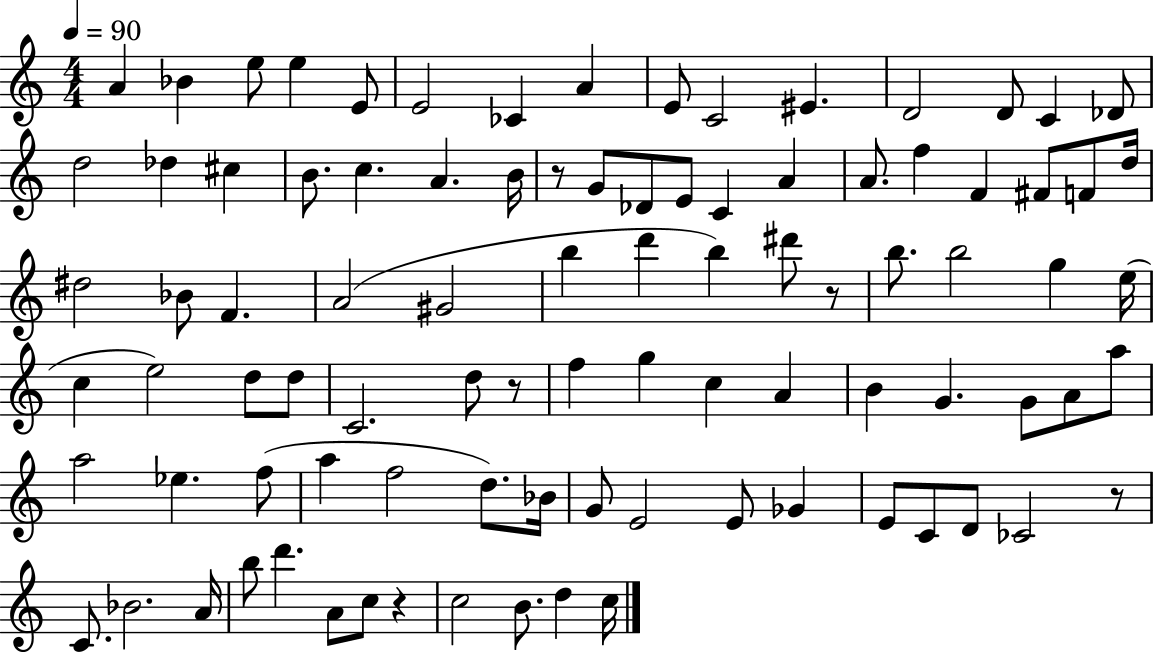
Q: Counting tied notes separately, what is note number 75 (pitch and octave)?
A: D4